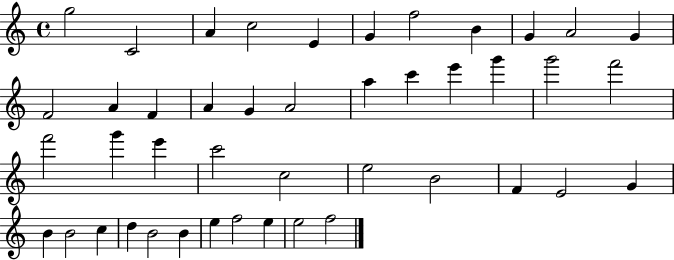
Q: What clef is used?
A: treble